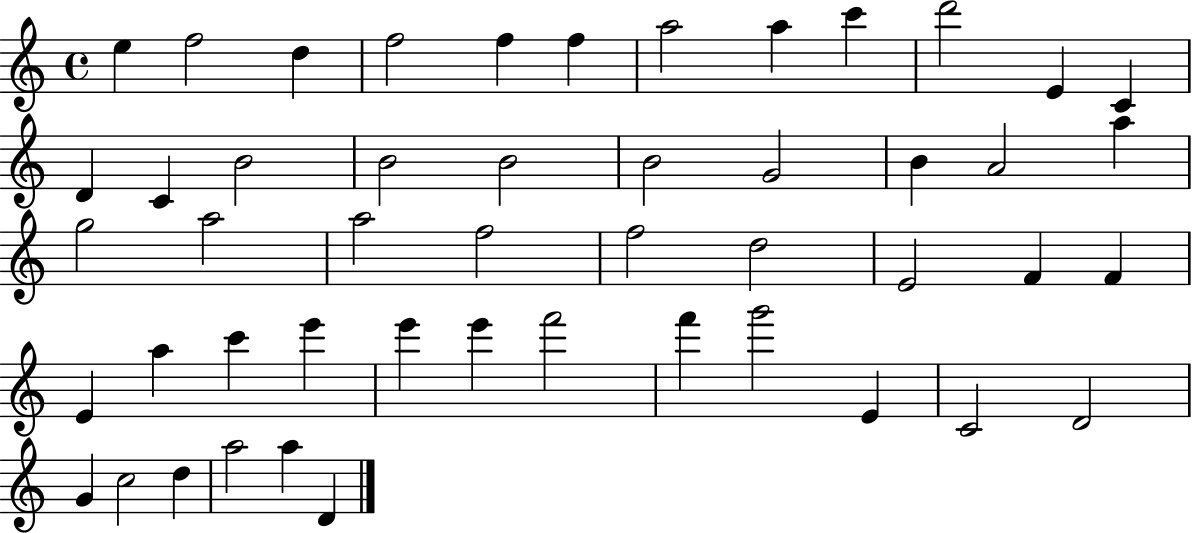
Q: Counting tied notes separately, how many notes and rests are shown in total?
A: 49